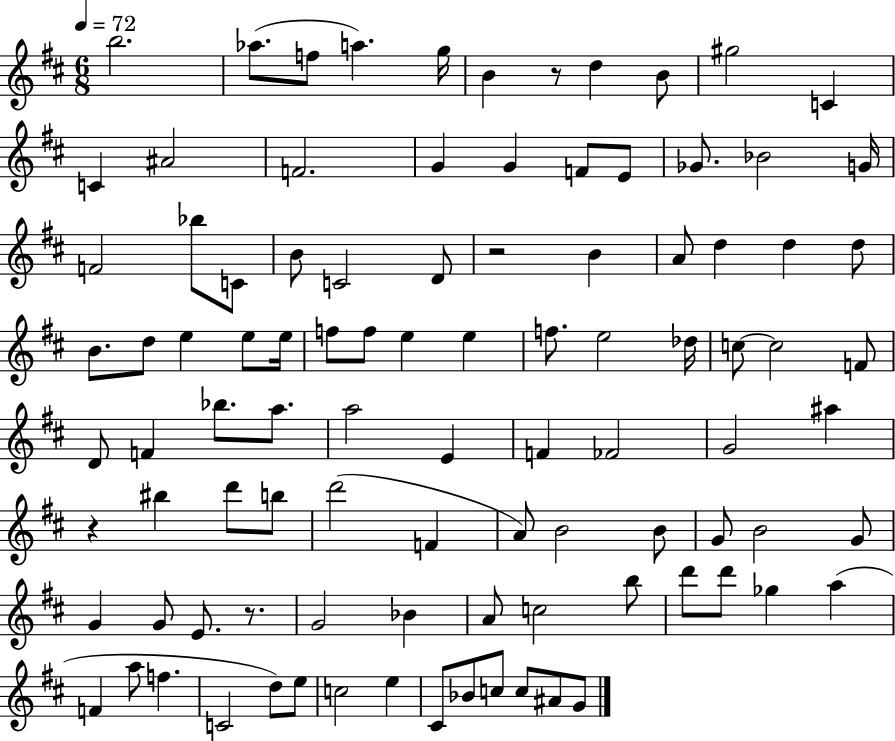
X:1
T:
M:6/8
L:1/8
Q:1/4=72
K:D
b6 | (_a3/2 =f =a3) g/2 | B2 z d2 B | ^g4 =C2 |
=C2 ^A4 | =F6 | G2 G2 =F E | _G3/2 _B4 =G/2 |
=F4 _b =C | B =C4 D | z4 B2 | A d2 d2 d |
B3/2 d e2 e e/2 | =f =f e2 e2 | =f3/2 e4 _d/2 | =c- =c4 =F |
D =F2 _b3/2 a3/2 | a4 E2 | =F2 _F4 | G4 ^a2 |
z2 ^b2 d' =b | (d'4 =F2 | A) B4 B | G B4 G |
G2 G E3/2 z3/2 | G4 _B2 | A =c4 b | d' d' _g2 (a2 |
=F2 a =f3 | =C4 d) e | =c4 e2 | C _B =c =c ^A G |]